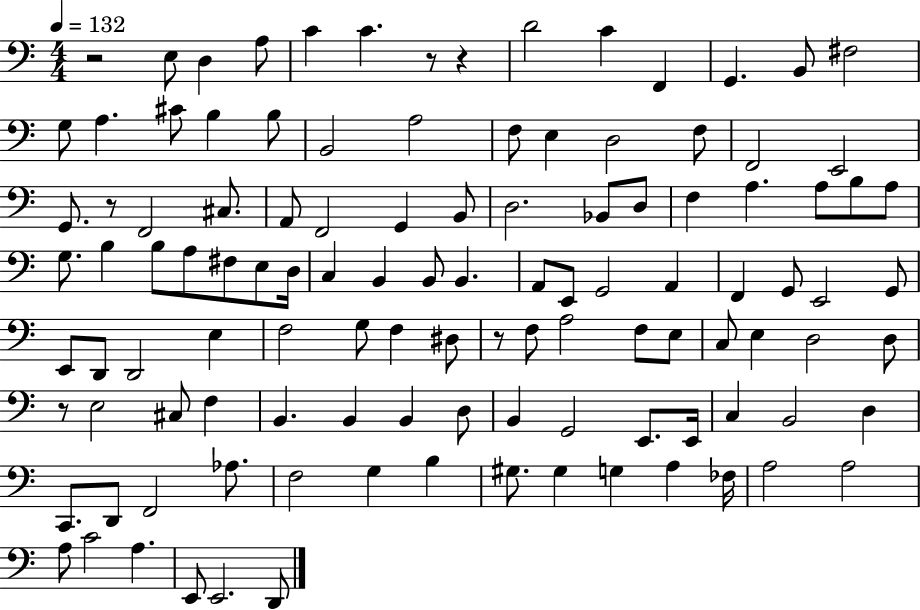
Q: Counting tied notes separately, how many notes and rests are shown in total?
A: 114